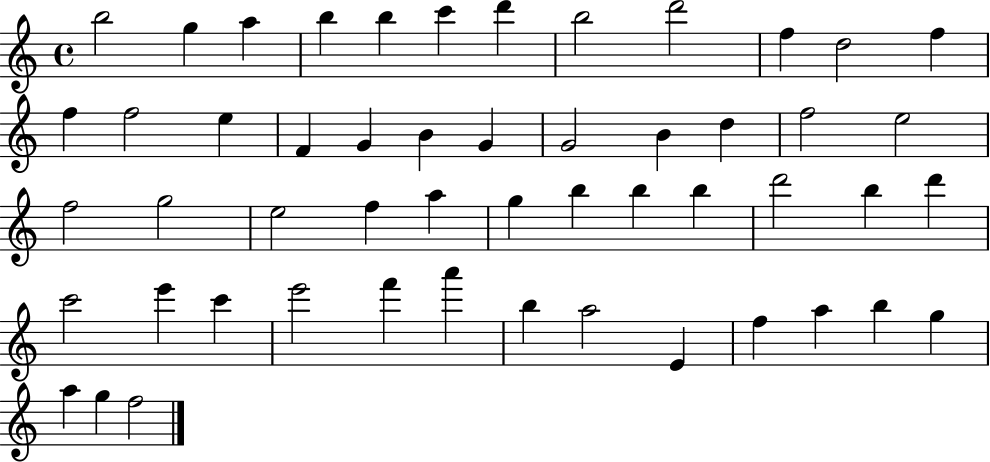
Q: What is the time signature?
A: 4/4